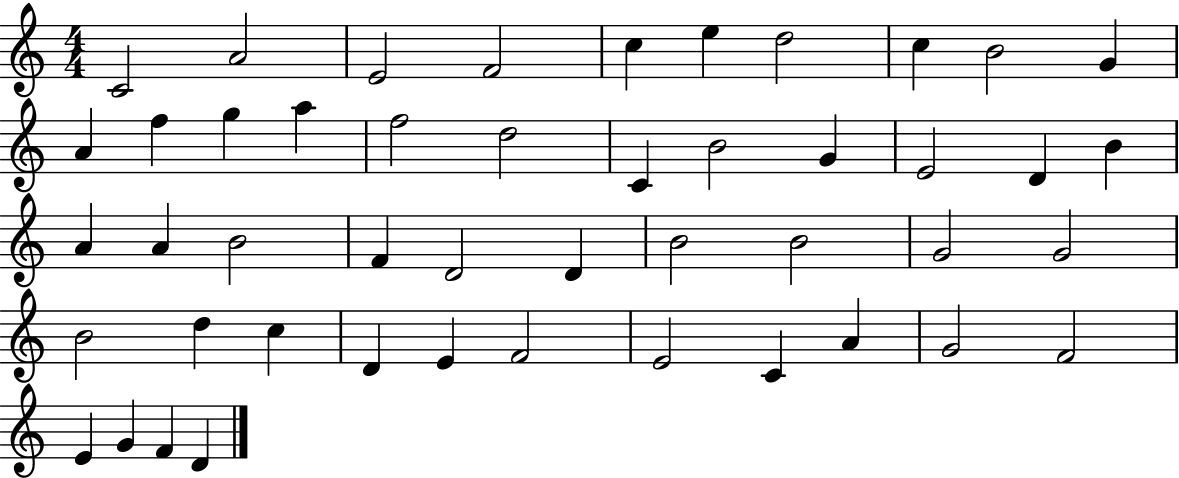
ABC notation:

X:1
T:
M:4/4
L:1/8
K:C
C4 A4 | E4 F4 | c2 e2 d4 | c2 B4 G2 |
A2 f2 g2 a2 | f4 d4 | C2 B4 G2 | E4 D2 B2 |
A2 A2 B4 | F2 D4 D2 | B4 B4 | G4 G4 |
B4 d2 c2 | D2 E2 F4 | E4 C2 A2 | G4 F4 |
E2 G2 F2 D2 |]